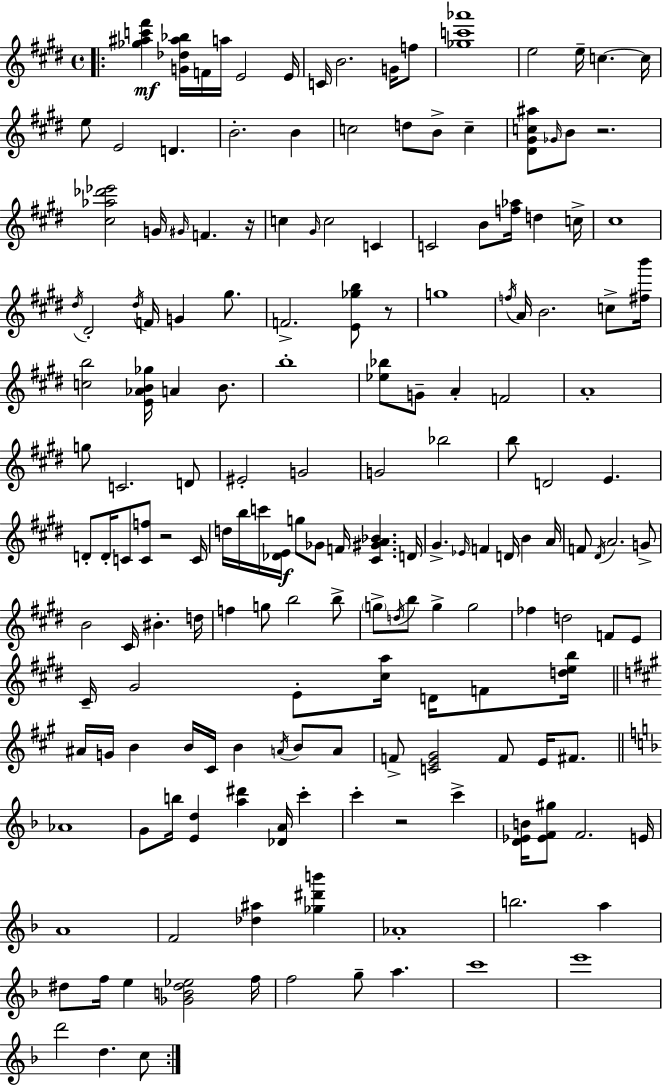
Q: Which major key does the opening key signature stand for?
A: E major